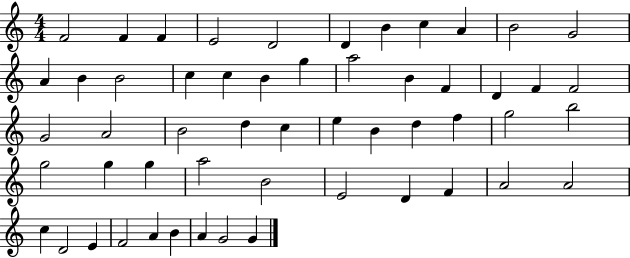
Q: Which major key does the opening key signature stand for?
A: C major